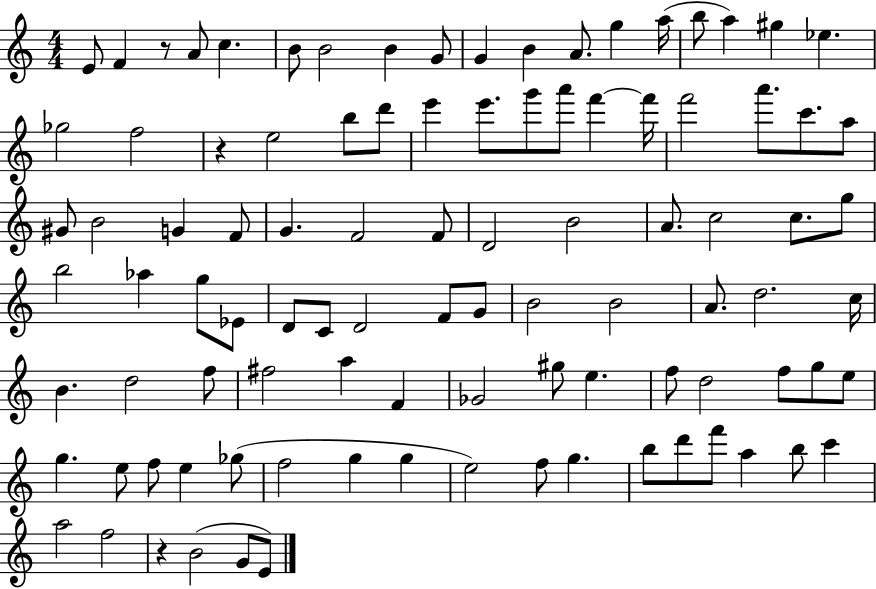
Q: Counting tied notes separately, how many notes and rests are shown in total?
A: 98